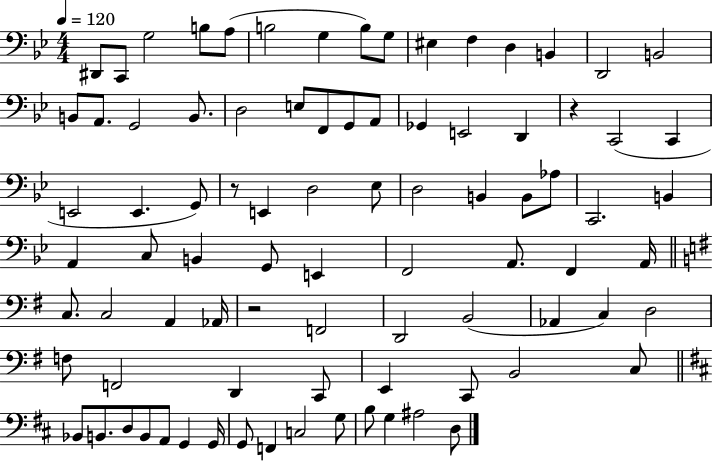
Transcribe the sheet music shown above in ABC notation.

X:1
T:
M:4/4
L:1/8
Q:1/4=120
K:Bb clef=bass
^D,, C,, G,4 =B, (A, | =B,4 G,2 =B,) G, | ^E,2 F,2 D,2 =B,,2 | D,,4 =B,,4 |
=B,, A,,3/2 G,,4 =B,,3/2 | D,4 =E, F,, G,, A,, | _G,,2 =E,,4 D,,2 | z2 (C,,4 C,,2 |
=E,,4 =E,,3 G,,) | z =E,,2 D,4 _E, | D,4 =B,,2 =B,, _A, | C,,6 =B,,2 |
A,,2 C, =B,,2 G,, =E,,2 | F,,4 A,,3/2 F,,2 A,,/2 ||
K:G clef=bass
C,3/2 C,4 A,,2 _A,,/2 | z4 =F,,4 | D,,4 (B,,4 | _A,,2 C,2) D,4 |
=F, =F,,4 D,,2 C,, | E,,2 C,, B,,4 C, ||
K:D clef=bass
_B,, =B,,3/2 D, =B,, A,, G,,2 G,,/2 | G,, =F,,2 =C,4 G, | B, G,2 ^A,4 D, |]